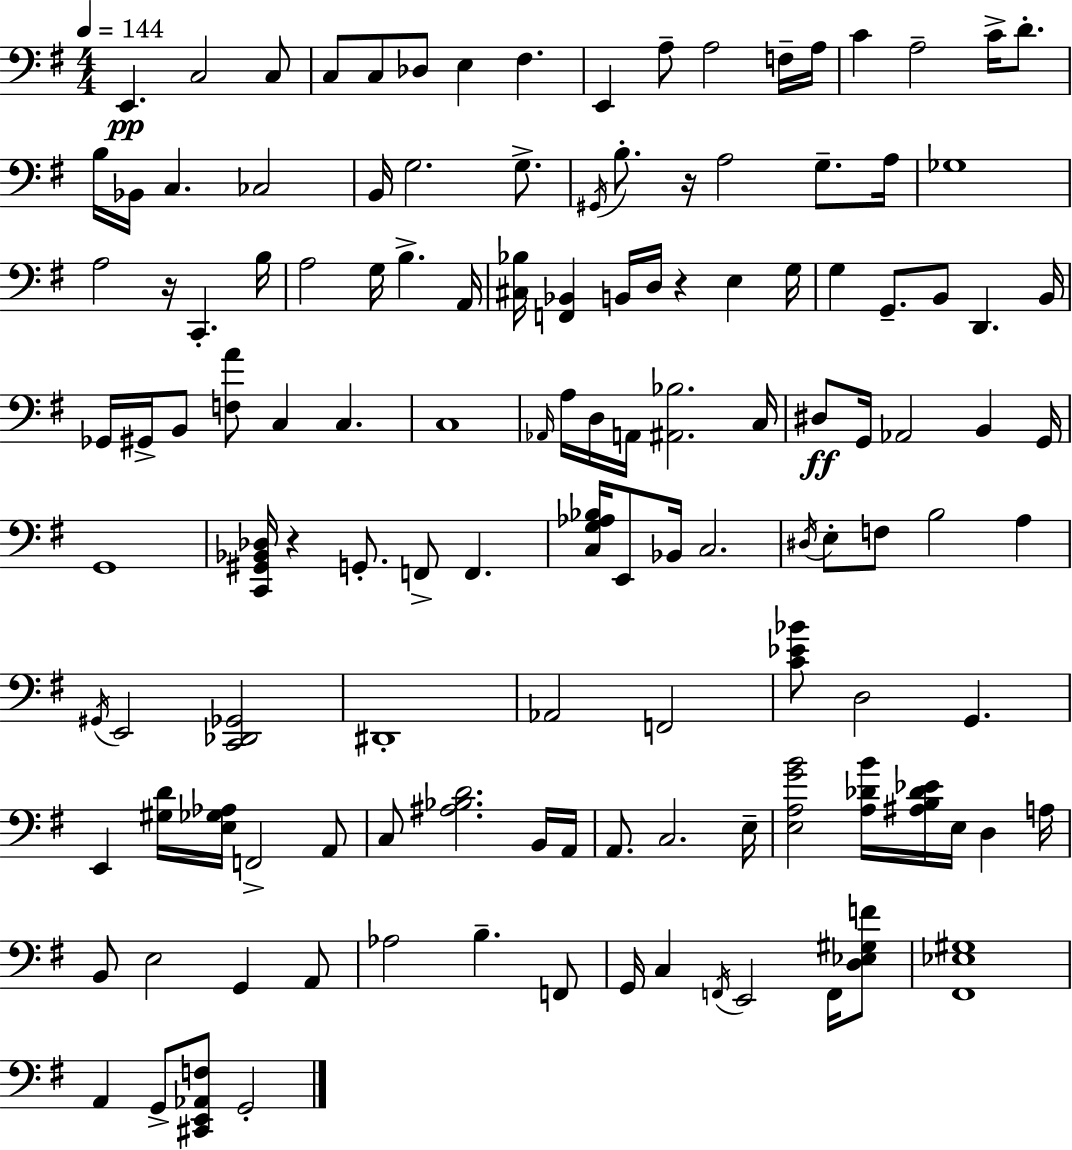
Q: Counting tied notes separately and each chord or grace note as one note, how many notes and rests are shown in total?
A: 129